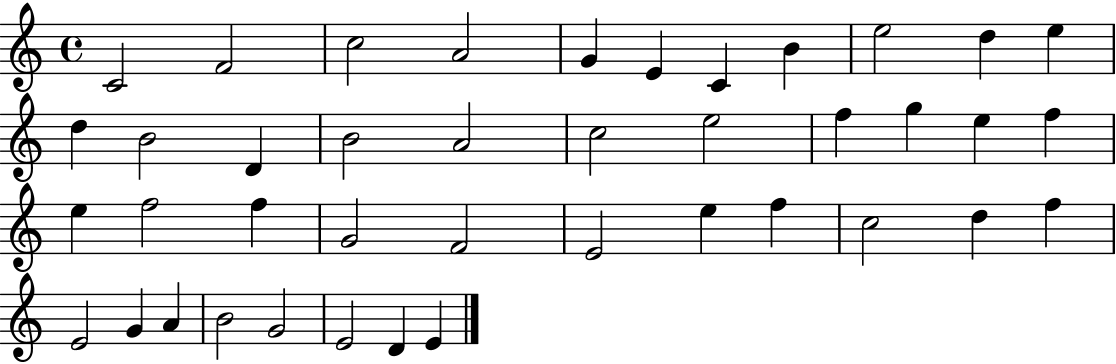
C4/h F4/h C5/h A4/h G4/q E4/q C4/q B4/q E5/h D5/q E5/q D5/q B4/h D4/q B4/h A4/h C5/h E5/h F5/q G5/q E5/q F5/q E5/q F5/h F5/q G4/h F4/h E4/h E5/q F5/q C5/h D5/q F5/q E4/h G4/q A4/q B4/h G4/h E4/h D4/q E4/q